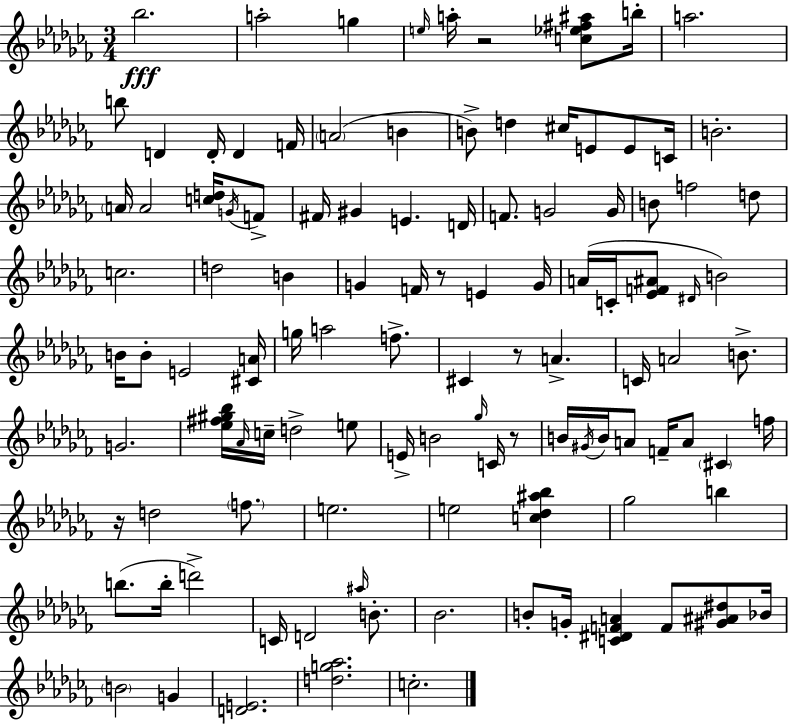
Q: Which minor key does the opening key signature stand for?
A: Ab minor